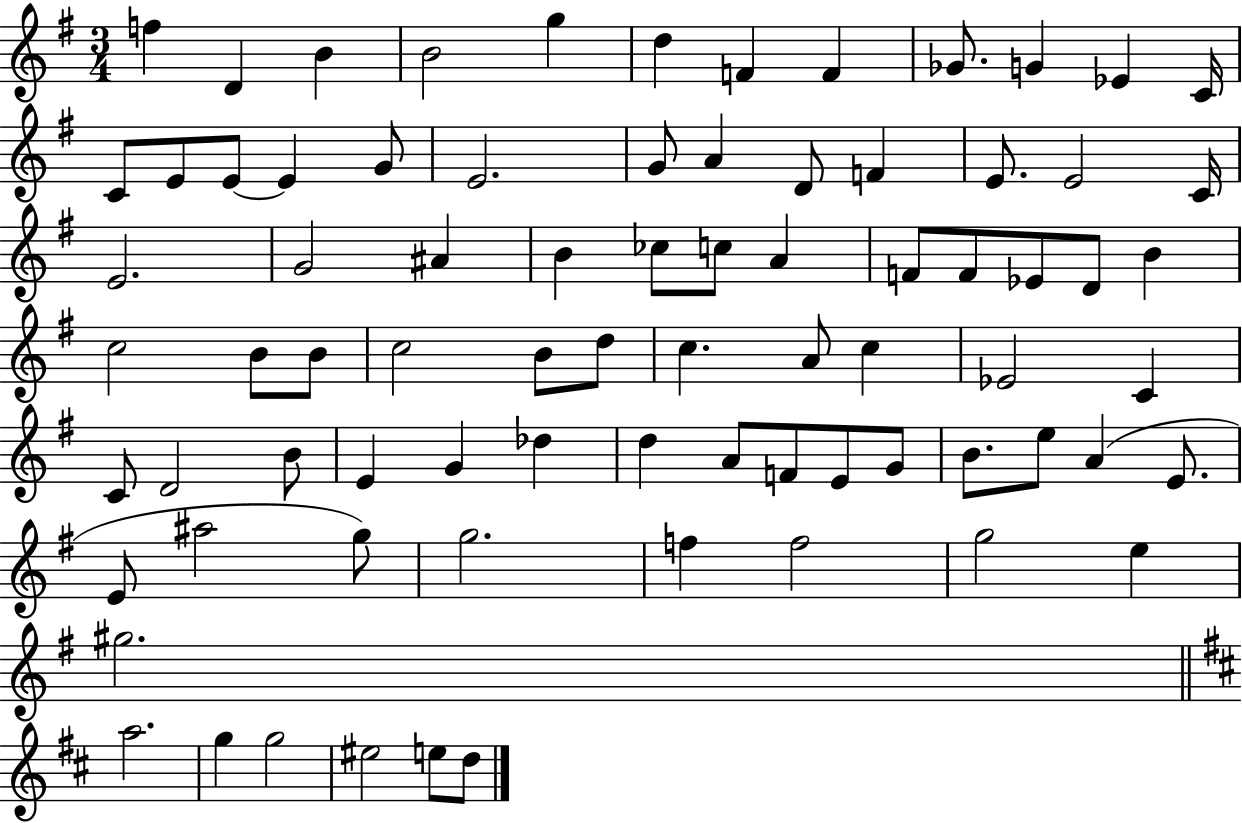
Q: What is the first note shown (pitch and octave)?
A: F5